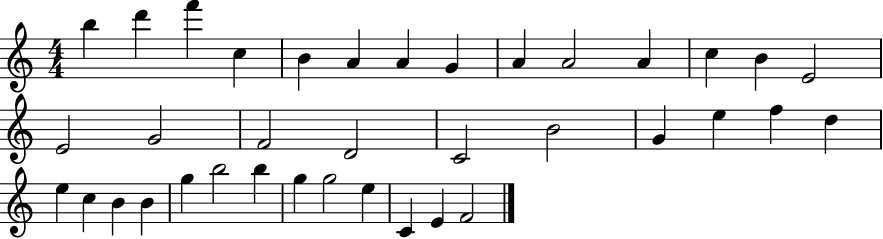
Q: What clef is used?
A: treble